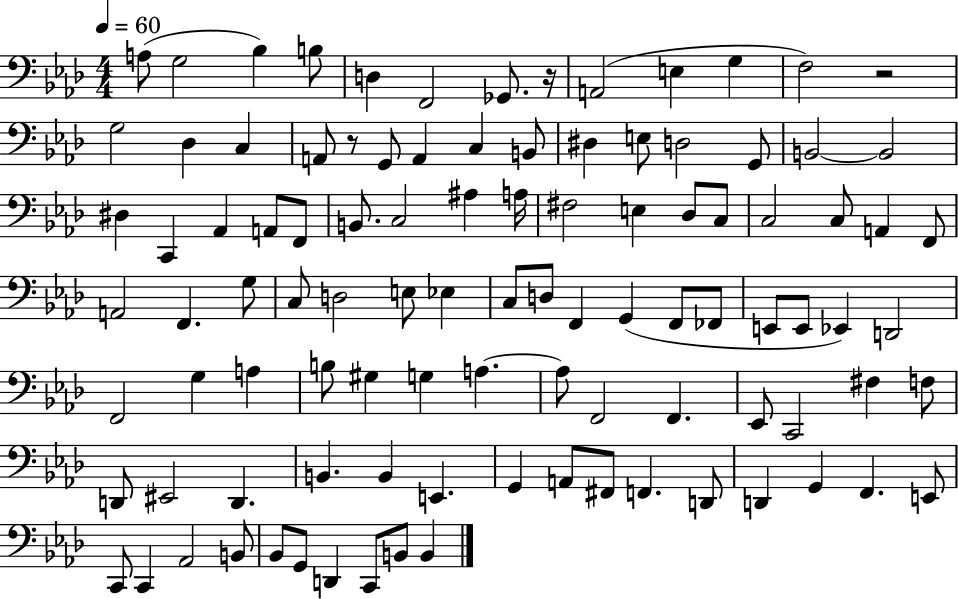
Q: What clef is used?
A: bass